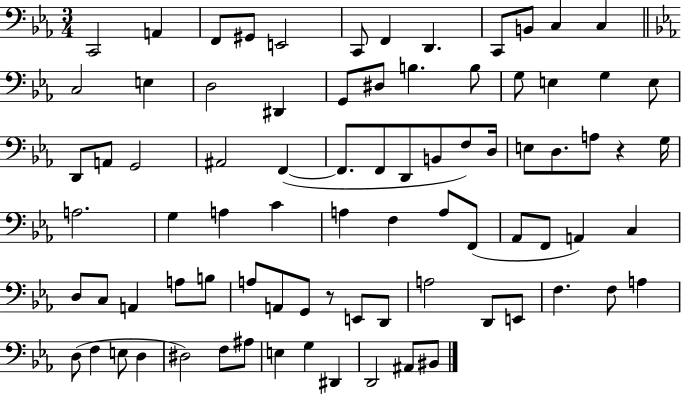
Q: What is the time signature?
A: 3/4